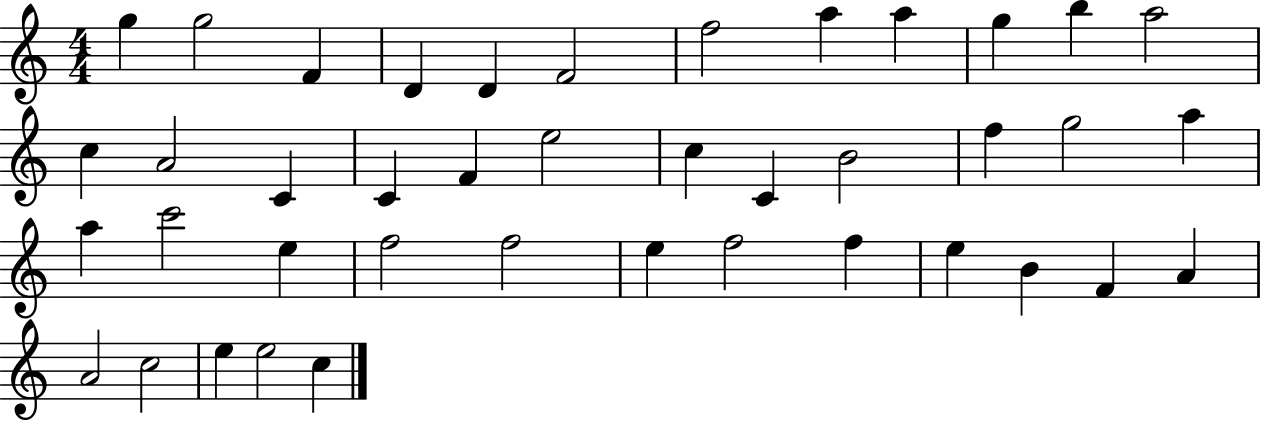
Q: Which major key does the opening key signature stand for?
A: C major